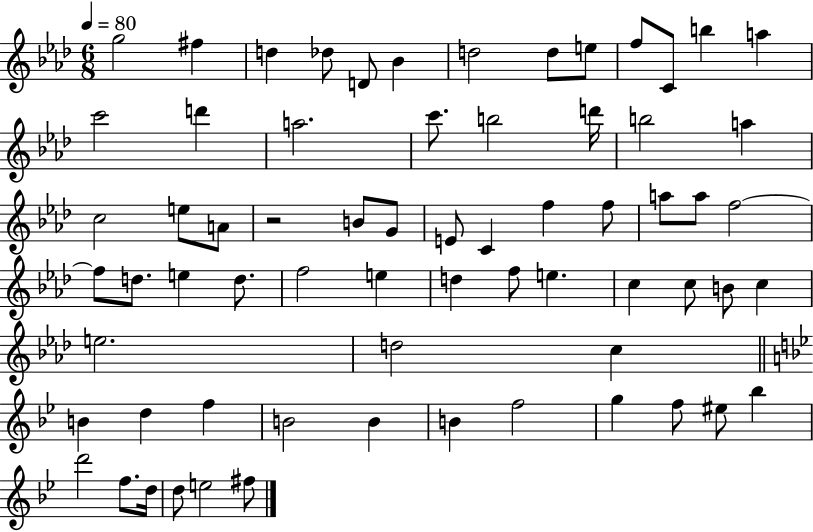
{
  \clef treble
  \numericTimeSignature
  \time 6/8
  \key aes \major
  \tempo 4 = 80
  g''2 fis''4 | d''4 des''8 d'8 bes'4 | d''2 d''8 e''8 | f''8 c'8 b''4 a''4 | \break c'''2 d'''4 | a''2. | c'''8. b''2 d'''16 | b''2 a''4 | \break c''2 e''8 a'8 | r2 b'8 g'8 | e'8 c'4 f''4 f''8 | a''8 a''8 f''2~ | \break f''8 d''8. e''4 d''8. | f''2 e''4 | d''4 f''8 e''4. | c''4 c''8 b'8 c''4 | \break e''2. | d''2 c''4 | \bar "||" \break \key bes \major b'4 d''4 f''4 | b'2 b'4 | b'4 f''2 | g''4 f''8 eis''8 bes''4 | \break d'''2 f''8. d''16 | d''8 e''2 fis''8 | \bar "|."
}